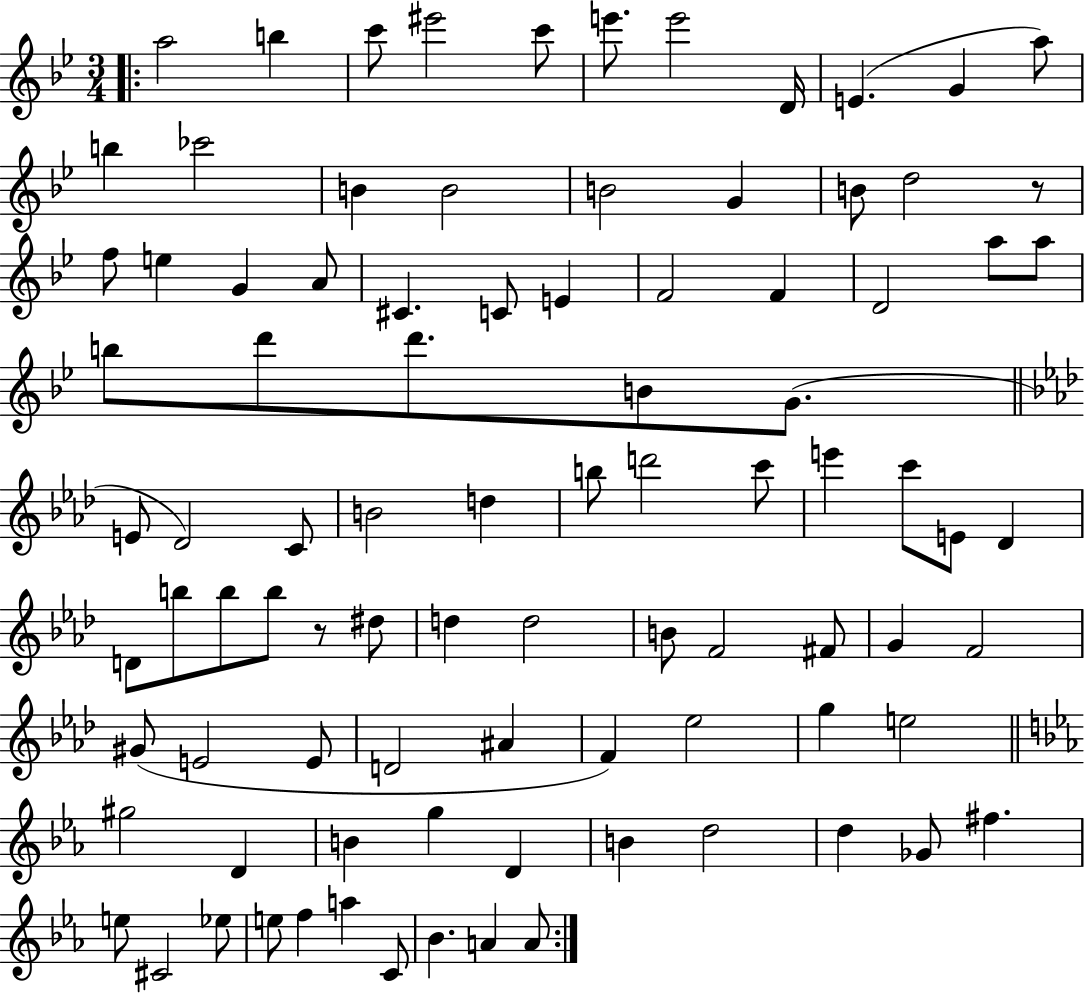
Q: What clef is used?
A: treble